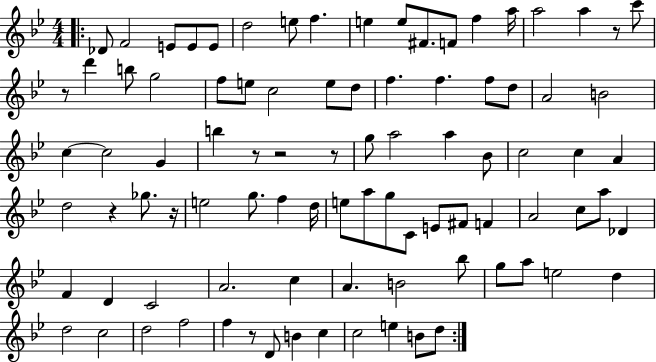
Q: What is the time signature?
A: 4/4